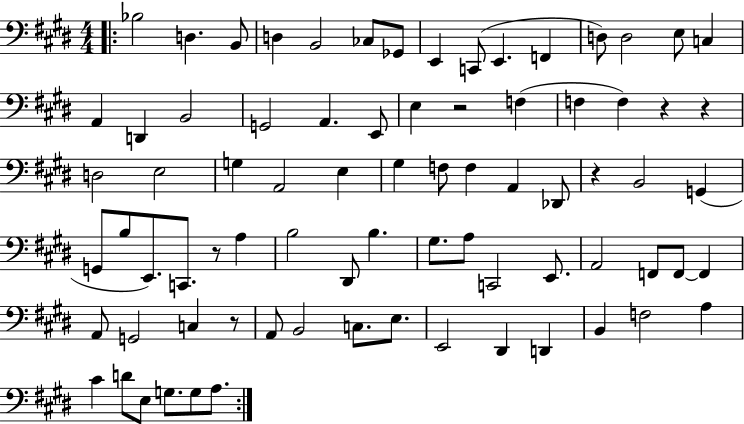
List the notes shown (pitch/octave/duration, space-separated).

Bb3/h D3/q. B2/e D3/q B2/h Cb3/e Gb2/e E2/q C2/e E2/q. F2/q D3/e D3/h E3/e C3/q A2/q D2/q B2/h G2/h A2/q. E2/e E3/q R/h F3/q F3/q F3/q R/q R/q D3/h E3/h G3/q A2/h E3/q G#3/q F3/e F3/q A2/q Db2/e R/q B2/h G2/q G2/e B3/e E2/e. C2/e. R/e A3/q B3/h D#2/e B3/q. G#3/e. A3/e C2/h E2/e. A2/h F2/e F2/e F2/q A2/e G2/h C3/q R/e A2/e B2/h C3/e. E3/e. E2/h D#2/q D2/q B2/q F3/h A3/q C#4/q D4/e E3/e G3/e. G3/e A3/e.